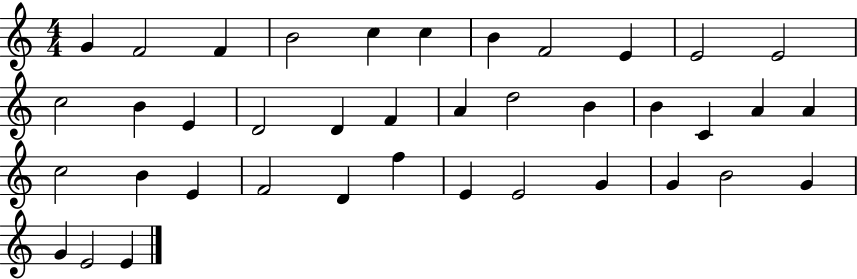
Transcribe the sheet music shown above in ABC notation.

X:1
T:
M:4/4
L:1/8
K:C
G2 F4 F2 | B4 c2 c2 | B2 F4 E2 | E4 E4 |
c4 B2 E2 | D4 D2 F2 | A2 d4 B2 | B2 C2 A2 A2 |
c4 B2 E2 | F4 D2 f2 | E2 E4 G2 | G2 B4 G2 |
G2 E4 E2 |]